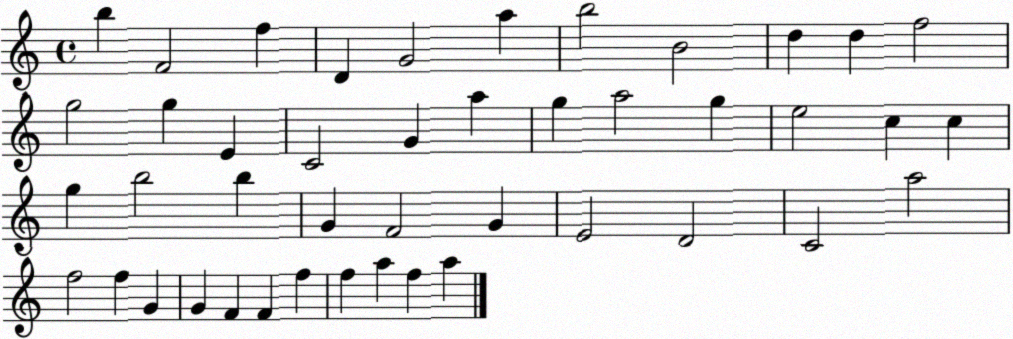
X:1
T:
M:C
L:1/8
K:C
b2 F4 f2 | D2 G4 a2 | b4 B4 | d2 d2 f4 |
g4 g2 E2 | C4 G2 a2 | g2 a4 g2 | e4 c2 c2 |
g2 b4 b2 | G2 F4 G2 | E4 D4 | C4 a4 |
f4 f2 G2 | G2 F2 F2 f2 | f2 a2 f2 a2 |]